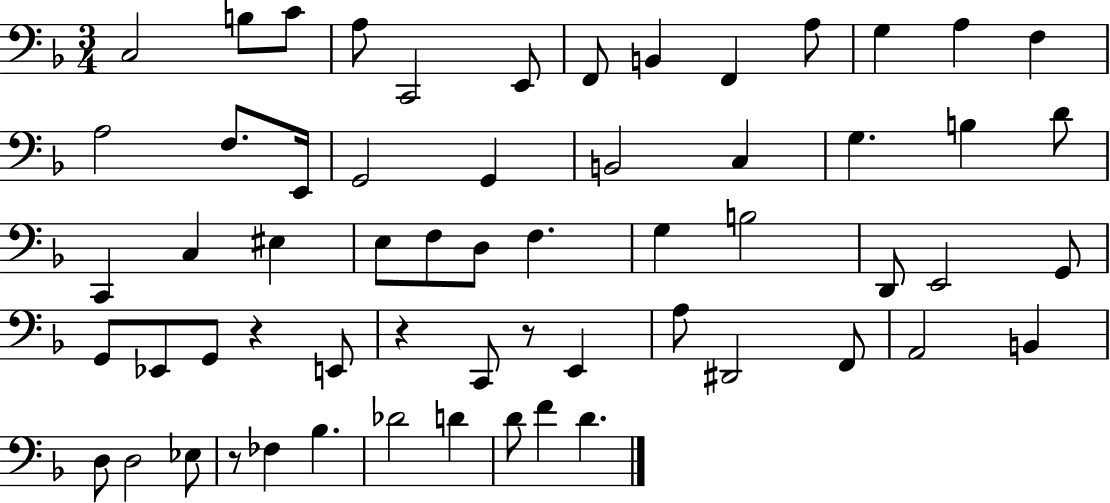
C3/h B3/e C4/e A3/e C2/h E2/e F2/e B2/q F2/q A3/e G3/q A3/q F3/q A3/h F3/e. E2/s G2/h G2/q B2/h C3/q G3/q. B3/q D4/e C2/q C3/q E#3/q E3/e F3/e D3/e F3/q. G3/q B3/h D2/e E2/h G2/e G2/e Eb2/e G2/e R/q E2/e R/q C2/e R/e E2/q A3/e D#2/h F2/e A2/h B2/q D3/e D3/h Eb3/e R/e Fb3/q Bb3/q. Db4/h D4/q D4/e F4/q D4/q.